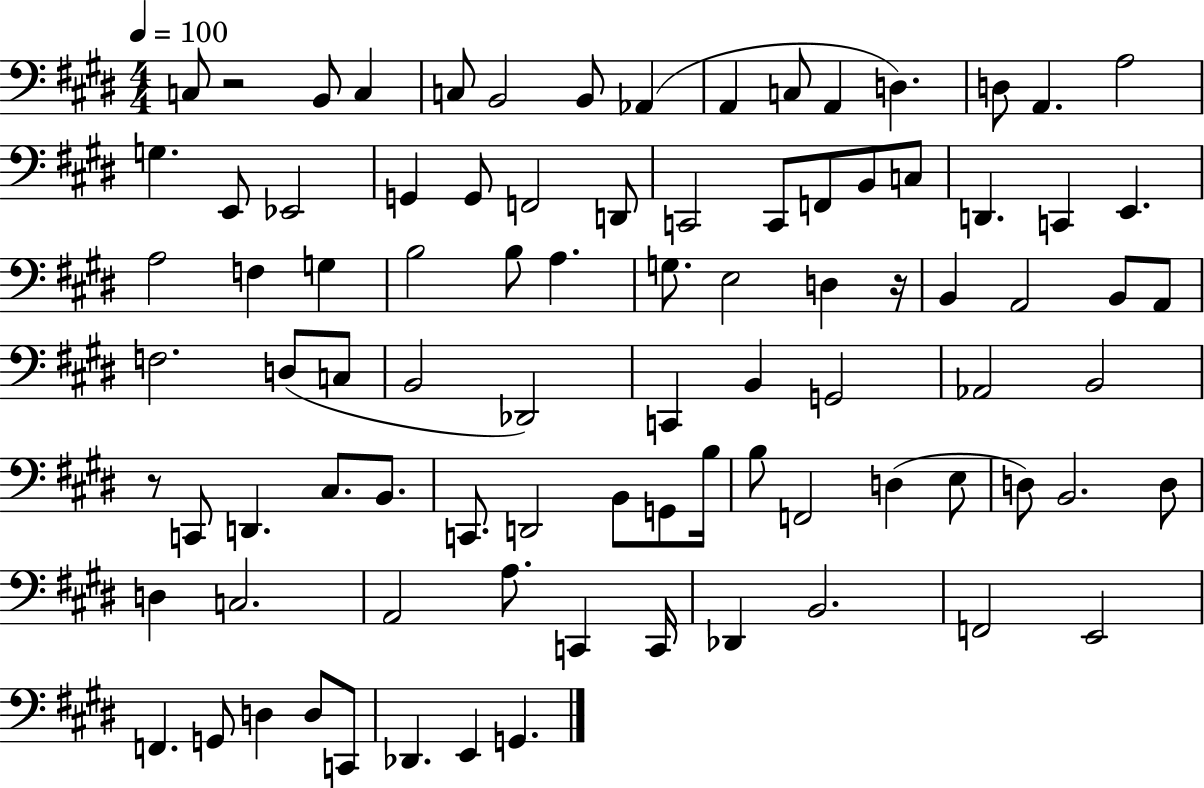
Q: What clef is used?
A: bass